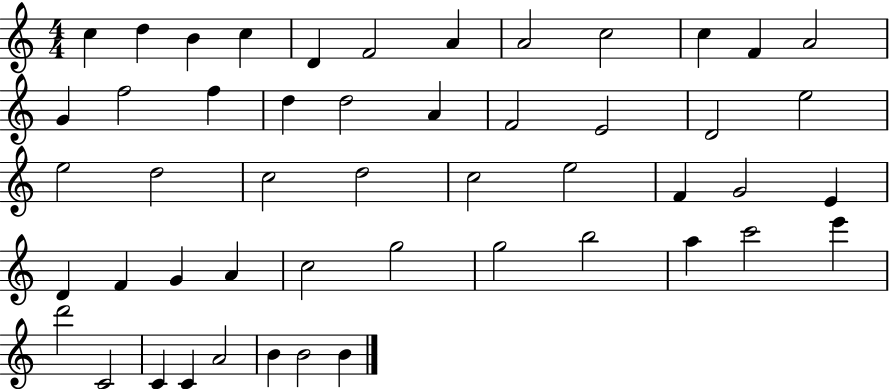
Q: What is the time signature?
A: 4/4